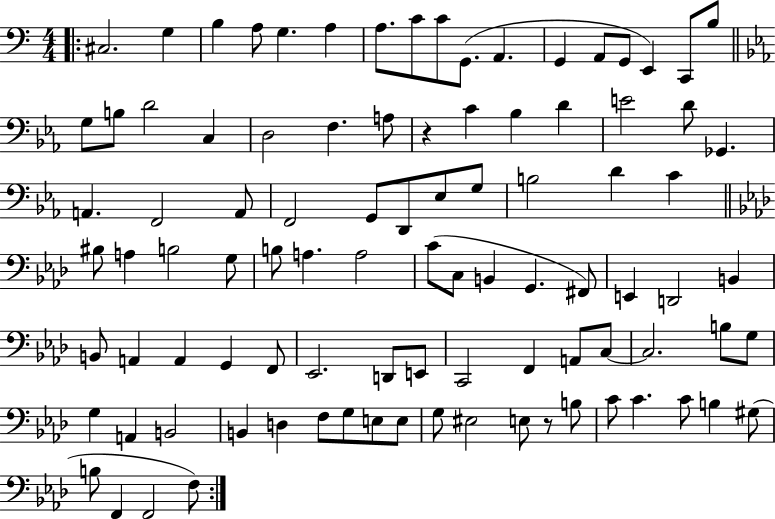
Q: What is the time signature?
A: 4/4